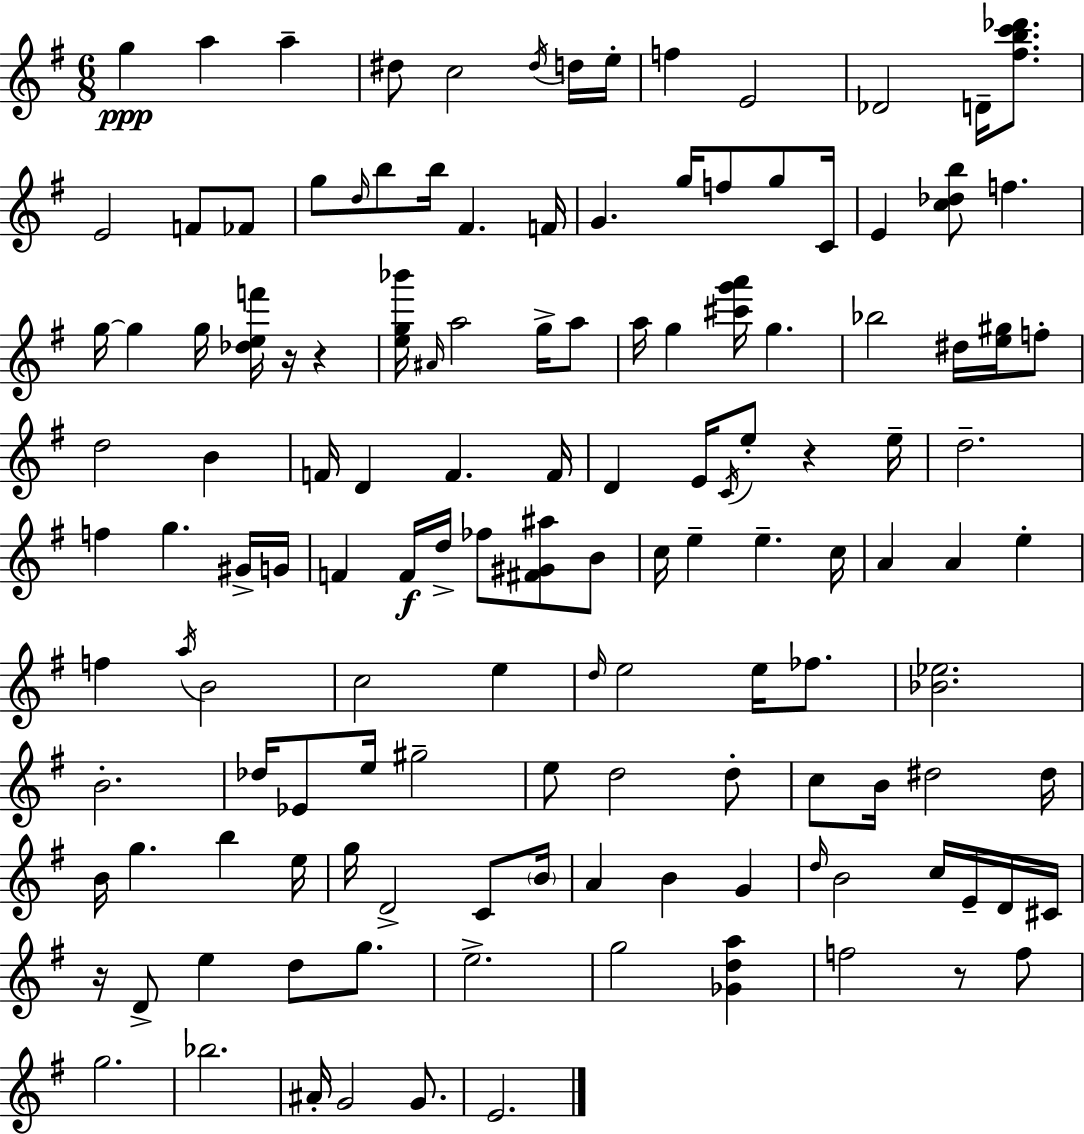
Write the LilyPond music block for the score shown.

{
  \clef treble
  \numericTimeSignature
  \time 6/8
  \key g \major
  g''4\ppp a''4 a''4-- | dis''8 c''2 \acciaccatura { dis''16 } d''16 e''16-. | f''4 e'2 | des'2 d'16-- <fis'' b'' c''' des'''>8. | \break e'2 f'8 fes'8 | g''8 \grace { d''16 } b''8 b''16 fis'4. f'16 | g'4. g''16 f''8 g''8 c'16 | e'4 <c'' des'' b''>8 f''4. | \break g''16~ g''4 g''16 <des'' e'' f'''>16 r16 r4 | <e'' g'' bes'''>16 \grace { ais'16 } a''2 g''16-> a''8 | a''16 g''4 <cis''' g''' a'''>16 g''4. | bes''2 dis''16 <e'' gis''>16 f''8-. | \break d''2 b'4 | f'16 d'4 f'4. f'16 | d'4 e'16 \acciaccatura { c'16 } e''8-. r4 e''16-- | d''2.-- | \break f''4 g''4. gis'16-> g'16 | f'4 f'16\f d''16-> fes''8 <fis' gis' ais''>8 b'8 | c''16 e''4-- e''4.-- c''16 | a'4 a'4 e''4-. | \break f''4 \acciaccatura { a''16 } b'2 | c''2 e''4 | \grace { d''16 } e''2 e''16 fes''8. | <bes' ees''>2. | \break b'2.-. | des''16 ees'8 e''16 gis''2-- | e''8 d''2 d''8-. | c''8 b'16 dis''2 dis''16 | \break b'16 g''4. b''4 e''16 | g''16 d'2-> c'8 \parenthesize b'16 | a'4 b'4 g'4 | \grace { d''16 } b'2 c''16 e'16-- d'16 cis'16 | \break r16 d'8-> e''4 d''8 g''8. | e''2.-> | g''2 <ges' d'' a''>4 | f''2 r8 f''8 | \break g''2. | bes''2. | ais'16-. g'2 g'8. | e'2. | \break \bar "|."
}